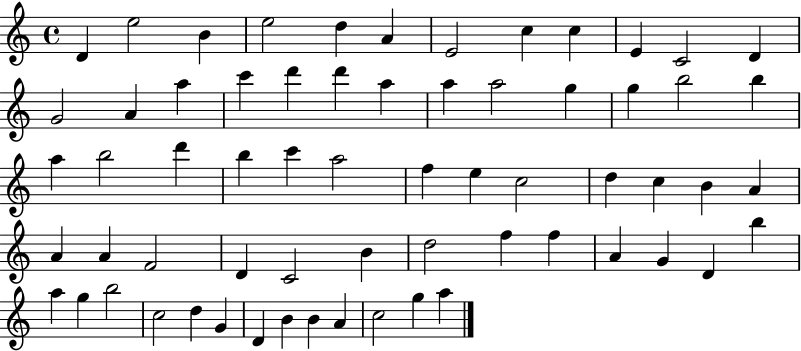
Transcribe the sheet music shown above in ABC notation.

X:1
T:
M:C
L:1/8
K:C
D2 e4 B2 | e4 d2 A2 | E4 c2 c2 | E2 C4 D2 |
G4 A2 a2 | c'2 d'2 d'2 a2 | a2 a4 g2 | g2 b4 b2 |
a2 b4 d'2 | b2 c'2 a4 | f2 e2 c4 | d2 c2 B2 A2 |
A2 A2 F4 | D2 C4 B2 | d4 f2 f2 | A2 G2 D2 b2 |
a2 g2 b4 | c4 d2 G2 | D2 B2 B2 A2 | c4 g2 a2 |]